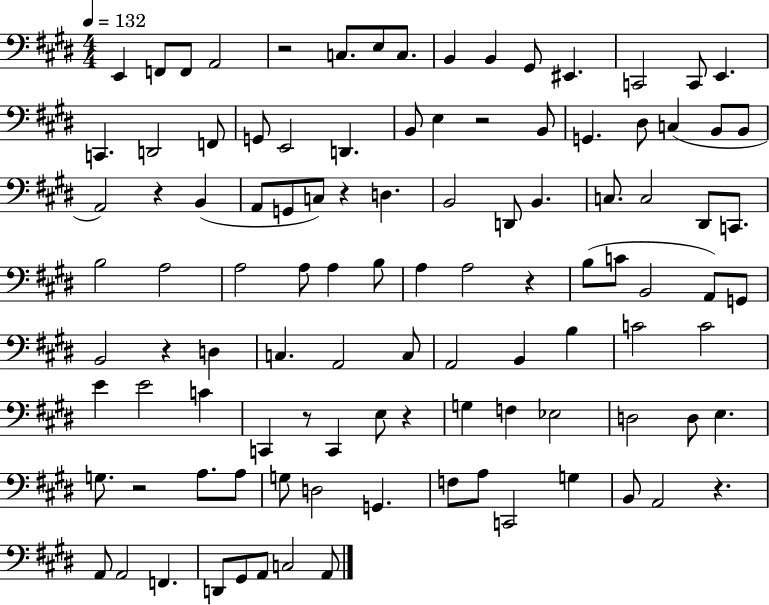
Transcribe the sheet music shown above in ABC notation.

X:1
T:
M:4/4
L:1/8
Q:1/4=132
K:E clef=bass
E,,2 =F,, =F,, A,,4 | z4 =C,3/2 E, =C,3/2 | B,,2 B,,2 G,, ^E,,3 | =C,,4 =C,, E,,3 |
=C,,3 =D,,4 =F,, | =G,, E,,4 =D,,3 | B,, E,2 z4 B,, | =G,,3 D, (=C,2 B,, B,, |
A,,4) z2 (B,,2 | A,, =G,, =C,) z2 =D,3 | B,,4 =D,, B,,3 | =C,3/2 =C,4 D,, =C,,3/2 |
B,4 A,4 | A,4 A, A,2 B, | A,2 A,4 z2 | (B, =C B,,4 A,,) =G,, |
B,,4 z2 =D,2 | =C,3 A,,4 =C, | A,,4 B,,2 B,2 | =C4 =C4 |
E2 E4 =C2 | =C,,2 z =C,,2 E, z2 | =G,2 =F,2 _E,4 | =D,4 =D, E,3 |
=G,3/2 z4 A,3/2 A, | =G, =D,4 =G,,3 | =F, A, =C,,4 =G,2 | B,, A,,4 z3 |
A,, A,,4 =F,,3 | =D,, G,, A,, =C,4 A,, |]